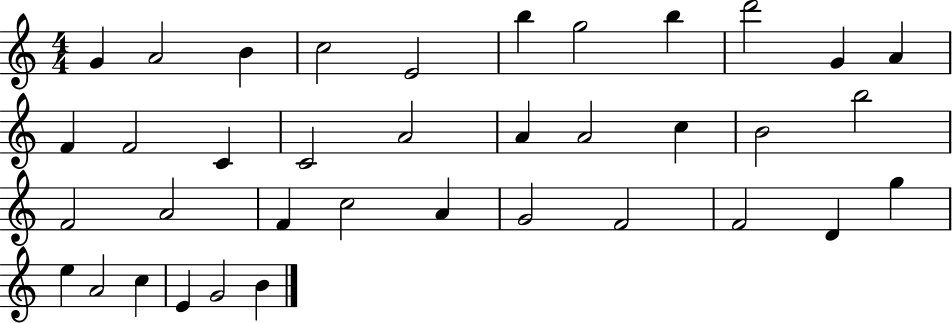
G4/q A4/h B4/q C5/h E4/h B5/q G5/h B5/q D6/h G4/q A4/q F4/q F4/h C4/q C4/h A4/h A4/q A4/h C5/q B4/h B5/h F4/h A4/h F4/q C5/h A4/q G4/h F4/h F4/h D4/q G5/q E5/q A4/h C5/q E4/q G4/h B4/q